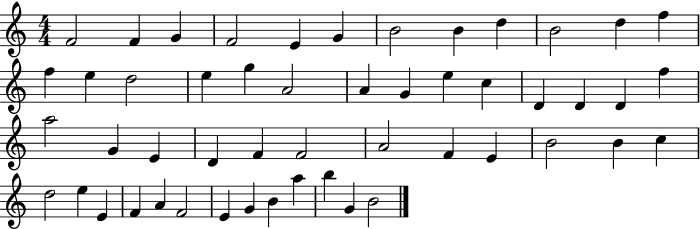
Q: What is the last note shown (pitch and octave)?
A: B4